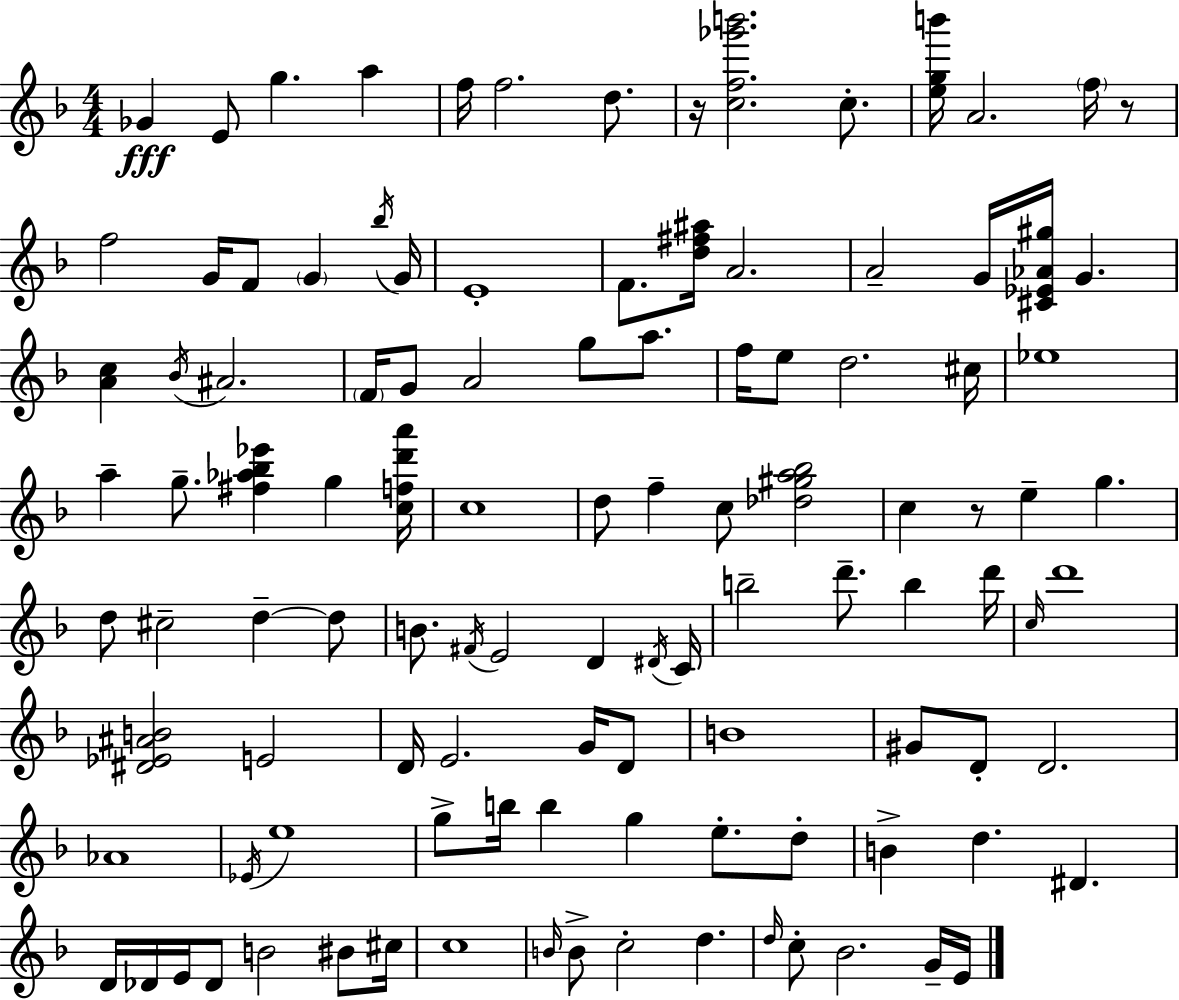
X:1
T:
M:4/4
L:1/8
K:F
!fff!_G2 E =g3 a2 | f/2 f6 d3/2 | z/2 [cf_g'=b']6 .c3/2 | [eg=b']/2 A6 f/2 z |
f4 G/2 F G2 {/b/2} G/2 | .E8 | F3/2 [d^f^a]/2 =A6 | !tenuto!A4 G/2 [^C_E_A^g]/2 =G3 |
[Ac]2 {/B/2} ^A6 | F/2 G A4 g a3/2 | f/2 e d6 ^c/2 | _e8 |
!tenuto!a2 !tenuto!g3/2 [^f_ab_e']2 g2 [c=fd'=a']/2 | c8 | d !tenuto!f2 c [_d^gab]4 | c2 z !tenuto!e2 g3 |
d !tenuto!^c4 !tenuto!d2- d | =B3/2 {/^F/2} E4 D2 {/^D/2} C/2 | !tenuto!=b4 !tenuto!d'3/2 =b2 d'/2 | {c/2} d'8 |
[^D_E^A=B]4 =E4 | D/2 E6 G/2 D | =B8 | ^G .D D6 |
_A8 | {/_E/2} =e8 | !accent!g =b/2 =b2 g2 .e3/2 .d | !accent!=B2 d3 ^D3 |
D/2 _D/2 E/2 _D =B4 ^B ^c/2 | c8 | {=B/2} !accent!=B .c4 d3 | {d/2} .c B6 !tenuto!G/2 E/2 |]